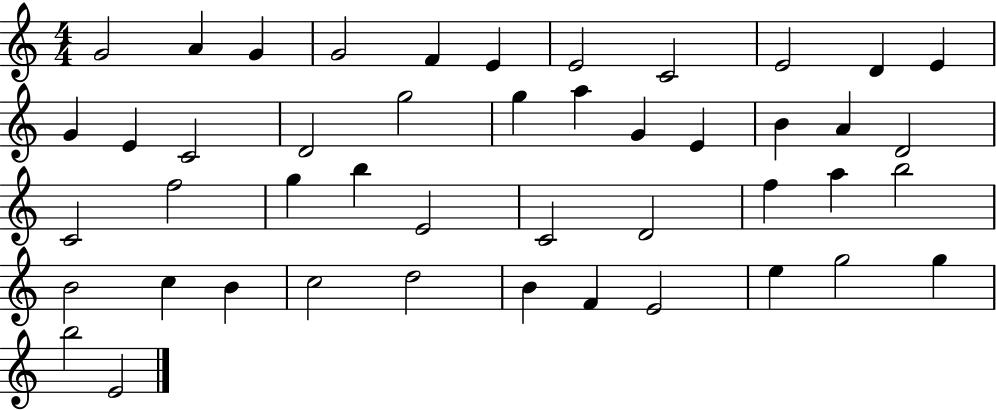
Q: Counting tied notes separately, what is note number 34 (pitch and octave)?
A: B4